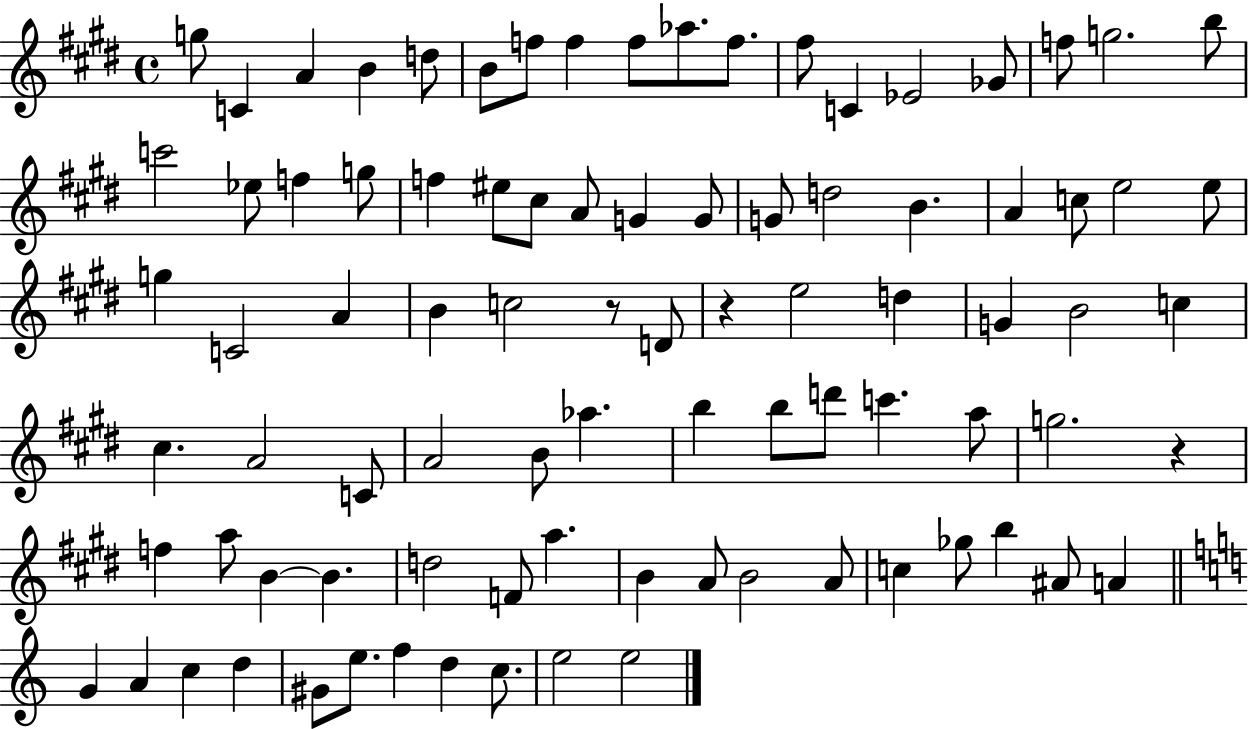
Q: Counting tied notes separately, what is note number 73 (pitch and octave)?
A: A#4